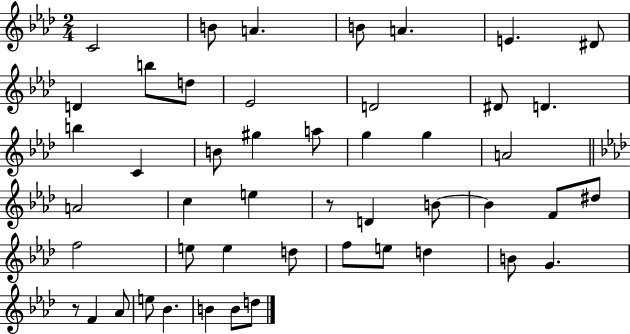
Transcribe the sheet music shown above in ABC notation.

X:1
T:
M:2/4
L:1/8
K:Ab
C4 | =B =A3 | =B =A3 | =E3 ^D |
=D2 =b =d | E4 | =D4 | ^D =D3 |
=b2 C2 | =B ^g2 =a | g2 g2 | =A4 ||
K:Fm
=A4 | c2 =e2 | z =D2 =B- | =B2 F ^d |
f4 | =e =e2 =d | f =e =d2 | =B G3 |
z F2 A | =e B3 | =B2 =B =d |]